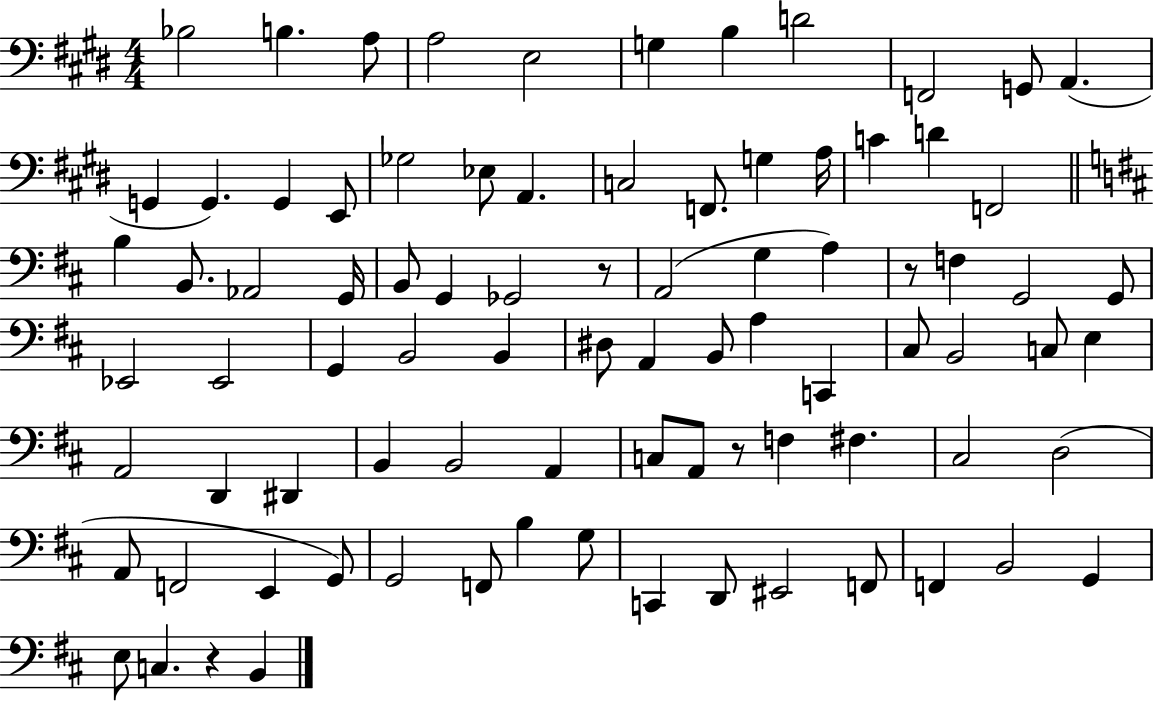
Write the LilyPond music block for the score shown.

{
  \clef bass
  \numericTimeSignature
  \time 4/4
  \key e \major
  bes2 b4. a8 | a2 e2 | g4 b4 d'2 | f,2 g,8 a,4.( | \break g,4 g,4.) g,4 e,8 | ges2 ees8 a,4. | c2 f,8. g4 a16 | c'4 d'4 f,2 | \break \bar "||" \break \key b \minor b4 b,8. aes,2 g,16 | b,8 g,4 ges,2 r8 | a,2( g4 a4) | r8 f4 g,2 g,8 | \break ees,2 ees,2 | g,4 b,2 b,4 | dis8 a,4 b,8 a4 c,4 | cis8 b,2 c8 e4 | \break a,2 d,4 dis,4 | b,4 b,2 a,4 | c8 a,8 r8 f4 fis4. | cis2 d2( | \break a,8 f,2 e,4 g,8) | g,2 f,8 b4 g8 | c,4 d,8 eis,2 f,8 | f,4 b,2 g,4 | \break e8 c4. r4 b,4 | \bar "|."
}